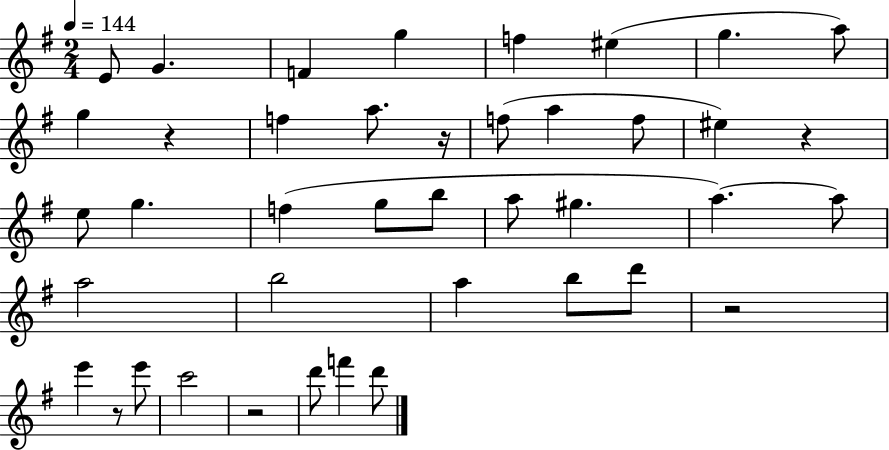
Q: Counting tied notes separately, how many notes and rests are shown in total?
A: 41